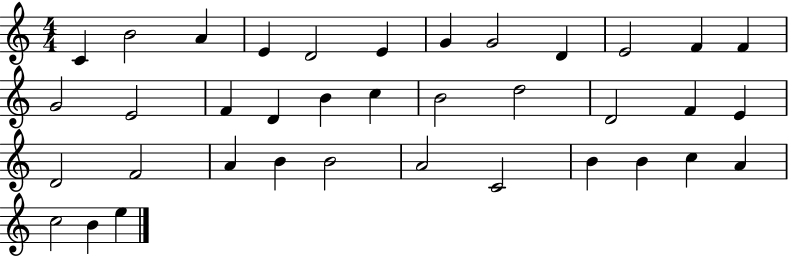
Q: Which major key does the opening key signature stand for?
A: C major